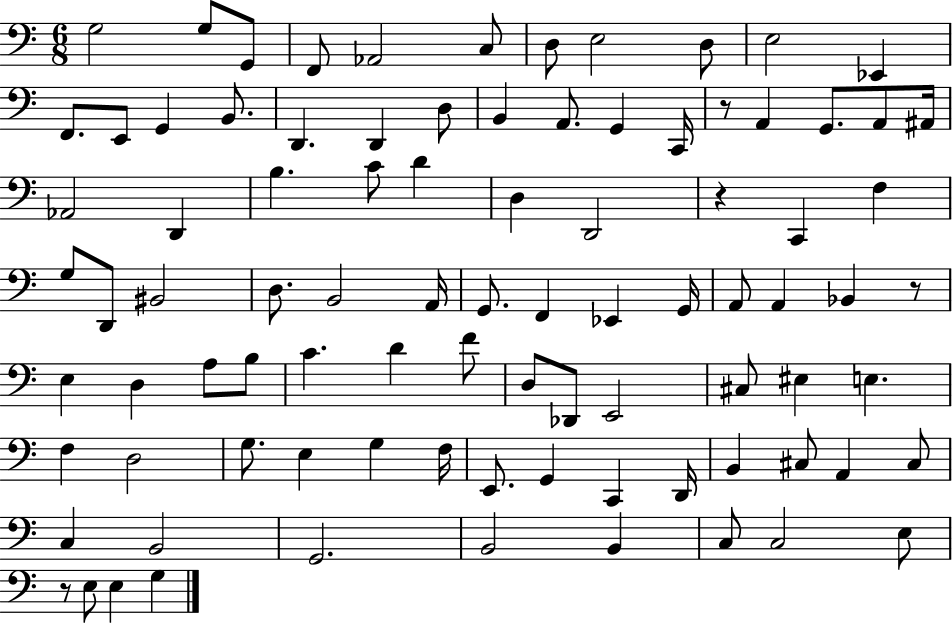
{
  \clef bass
  \numericTimeSignature
  \time 6/8
  \key c \major
  g2 g8 g,8 | f,8 aes,2 c8 | d8 e2 d8 | e2 ees,4 | \break f,8. e,8 g,4 b,8. | d,4. d,4 d8 | b,4 a,8. g,4 c,16 | r8 a,4 g,8. a,8 ais,16 | \break aes,2 d,4 | b4. c'8 d'4 | d4 d,2 | r4 c,4 f4 | \break g8 d,8 bis,2 | d8. b,2 a,16 | g,8. f,4 ees,4 g,16 | a,8 a,4 bes,4 r8 | \break e4 d4 a8 b8 | c'4. d'4 f'8 | d8 des,8 e,2 | cis8 eis4 e4. | \break f4 d2 | g8. e4 g4 f16 | e,8. g,4 c,4 d,16 | b,4 cis8 a,4 cis8 | \break c4 b,2 | g,2. | b,2 b,4 | c8 c2 e8 | \break r8 e8 e4 g4 | \bar "|."
}